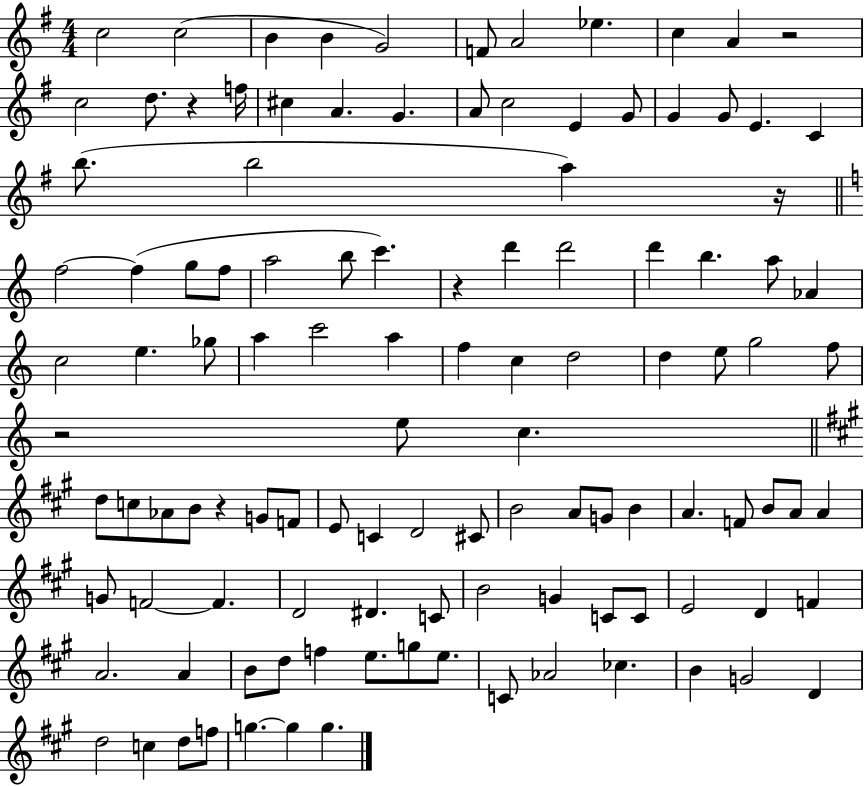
{
  \clef treble
  \numericTimeSignature
  \time 4/4
  \key g \major
  c''2 c''2( | b'4 b'4 g'2) | f'8 a'2 ees''4. | c''4 a'4 r2 | \break c''2 d''8. r4 f''16 | cis''4 a'4. g'4. | a'8 c''2 e'4 g'8 | g'4 g'8 e'4. c'4 | \break b''8.( b''2 a''4) r16 | \bar "||" \break \key a \minor f''2~ f''4( g''8 f''8 | a''2 b''8 c'''4.) | r4 d'''4 d'''2 | d'''4 b''4. a''8 aes'4 | \break c''2 e''4. ges''8 | a''4 c'''2 a''4 | f''4 c''4 d''2 | d''4 e''8 g''2 f''8 | \break r2 e''8 c''4. | \bar "||" \break \key a \major d''8 c''8 aes'8 b'8 r4 g'8 f'8 | e'8 c'4 d'2 cis'8 | b'2 a'8 g'8 b'4 | a'4. f'8 b'8 a'8 a'4 | \break g'8 f'2~ f'4. | d'2 dis'4. c'8 | b'2 g'4 c'8 c'8 | e'2 d'4 f'4 | \break a'2. a'4 | b'8 d''8 f''4 e''8. g''8 e''8. | c'8 aes'2 ces''4. | b'4 g'2 d'4 | \break d''2 c''4 d''8 f''8 | g''4.~ g''4 g''4. | \bar "|."
}